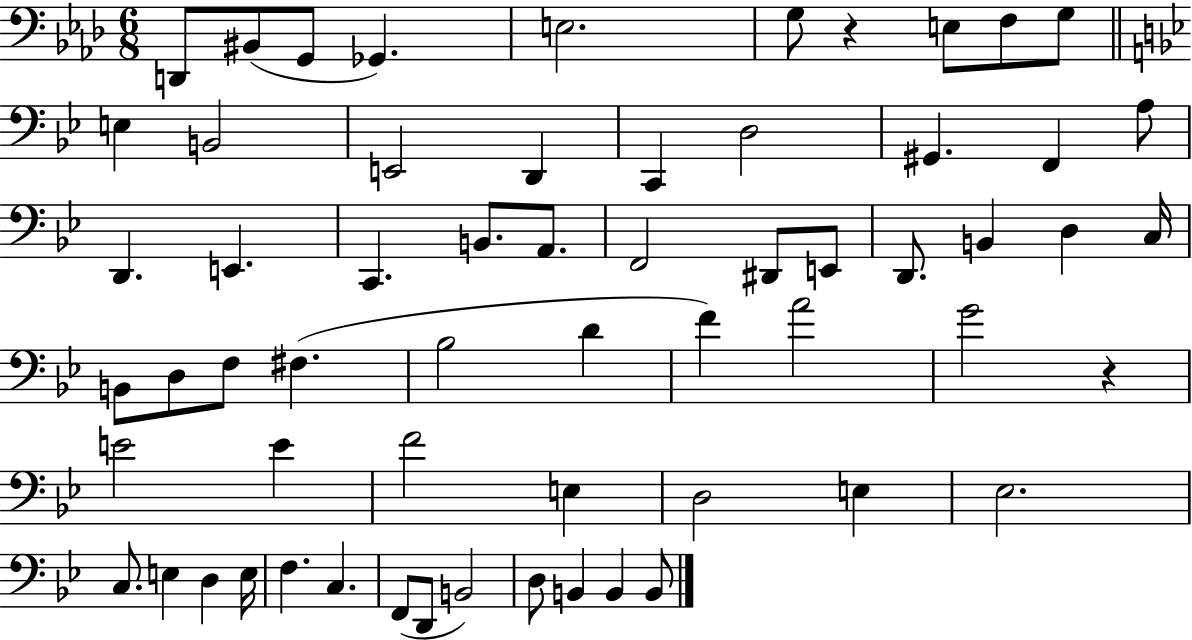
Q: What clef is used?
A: bass